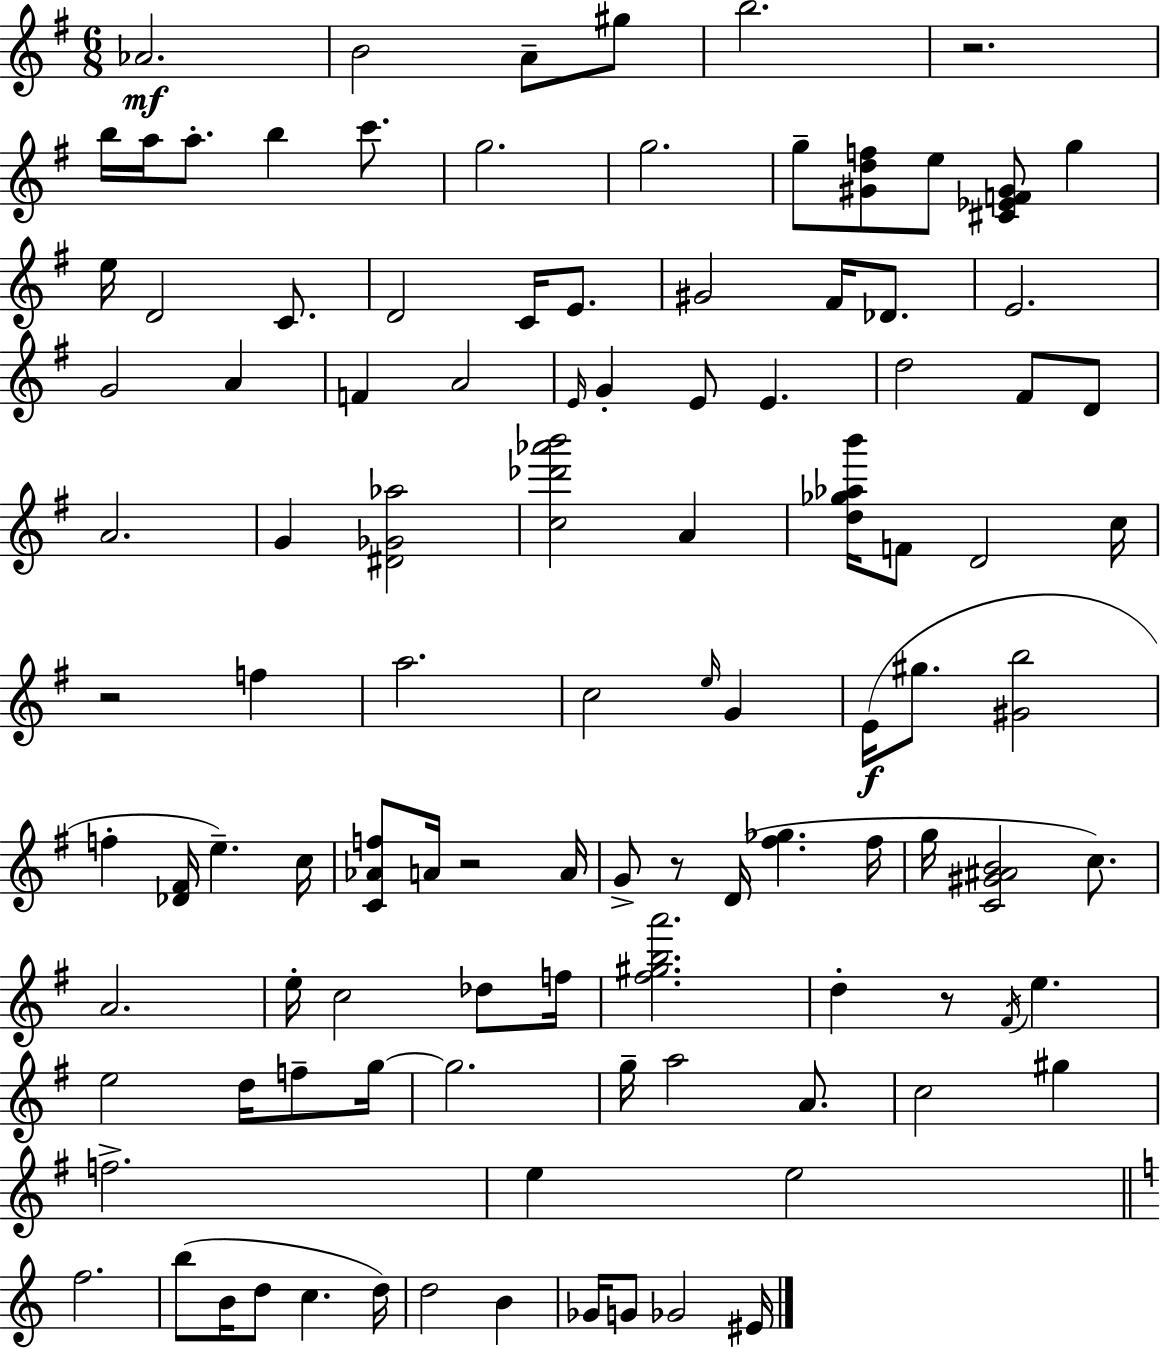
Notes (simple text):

Ab4/h. B4/h A4/e G#5/e B5/h. R/h. B5/s A5/s A5/e. B5/q C6/e. G5/h. G5/h. G5/e [G#4,D5,F5]/e E5/e [C#4,Eb4,F4,G#4]/e G5/q E5/s D4/h C4/e. D4/h C4/s E4/e. G#4/h F#4/s Db4/e. E4/h. G4/h A4/q F4/q A4/h {E4/s} G4/q E4/e E4/q. D5/h F#4/e D4/e A4/h. G4/q [D#4,Gb4,Ab5]/h [C5,Db6,Ab6,B6]/h A4/q [D5,Gb5,Ab5,B6]/s F4/e D4/h C5/s R/h F5/q A5/h. C5/h {E5/s} G4/q E4/s G#5/e. [G#4,B5]/h F5/q [Db4,F#4]/s E5/q. C5/s [C4,Ab4,F5]/e A4/s R/h A4/s G4/e R/e D4/s [F#5,Gb5]/q. F#5/s G5/s [C4,G#4,A#4,B4]/h C5/e. A4/h. E5/s C5/h Db5/e F5/s [F#5,G#5,B5,A6]/h. D5/q R/e {F#4/s} E5/q. E5/h D5/s F5/e G5/s G5/h. G5/s A5/h A4/e. C5/h G#5/q F5/h. E5/q E5/h F5/h. B5/e B4/s D5/e C5/q. D5/s D5/h B4/q Gb4/s G4/e Gb4/h E#4/s